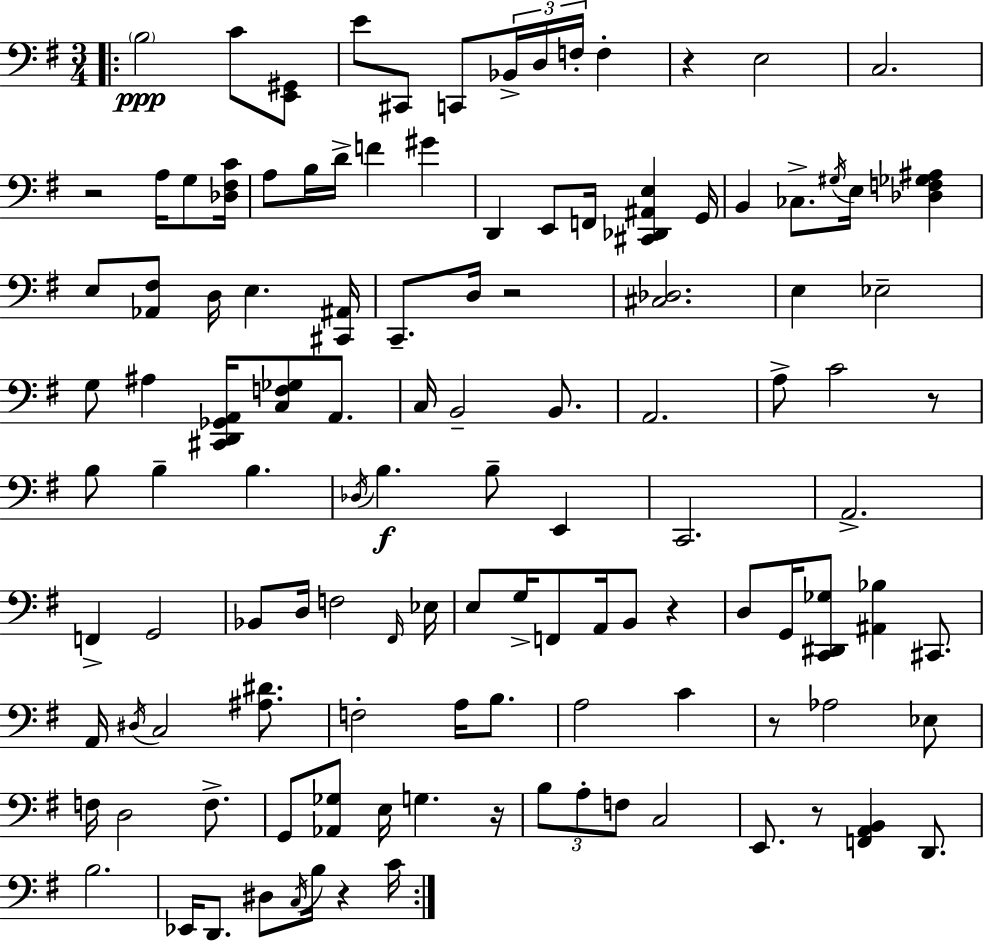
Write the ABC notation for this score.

X:1
T:
M:3/4
L:1/8
K:Em clef=bass
|: !ppp!B,4 C [E,,^G,,] | E ^C,, =C,, (3!accent!_B,,/2 D,/2 .=F,/2 .=F,2 | z2 E,4 | C,6 |
z4 A,/2 G, [_D,F,C]/2 | A, B,/2 !accent!D/2 =F2 ^G2 | D,,2 E,, =F,,/2 [^C,,_D,,^A,,E,]2 G,,/2 | B,,2 !accent!_C,3/2 {/^G,/2} E,/2 [_D,=F,_G,^A,]2 |
E, [_A,,F,] D,/2 E,3 [^C,,^A,,]/2 | !tenuto!C,,3/2 D,/2 z4 | [^C,_D,]6 | E,2 !tenuto!_E,4 |
G, ^A,2 [^C,,D,,_G,,=A,,]/2 [=C,=F,_G,] =A,,3/2 | C,/2 !tenuto!B,,4 B,,3/2 | A,,6 | !accent!A, C4 z |
B, !tenuto!B,2 B,3 | {/_D,/2} !f!B,3 !tenuto!B, E,,2 | C,,6 | !accent!A,,6 |
!accent!=F,,2 G,,4 | _B,, D,/2 =F,4 {^F,,/2} _E,/2 | E, !accent!G,/2 =F,, A,,/2 B,, z2 | D, G,,/2 [C,,^D,,_G,] [^A,,_B,]2 ^C,,3/2 |
A,,/2 {/^D,/2} C,4 [^A,^D]3/2 | .=F,4 A,/2 B,3/2 | A,4 C2 | z _A,4 _E, |
=F,/2 D,4 !accent!=F,3/2 | G,, [_A,,_G,] E,/2 =G,3 z/2 | (3B, .A, =F, C,4 | E,,3/2 z [=F,,A,,B,,]2 D,,3/2 |
B,6 | _E,,/2 D,,3/2 ^D, {/C,/2} B,/2 z2 C/2 :|